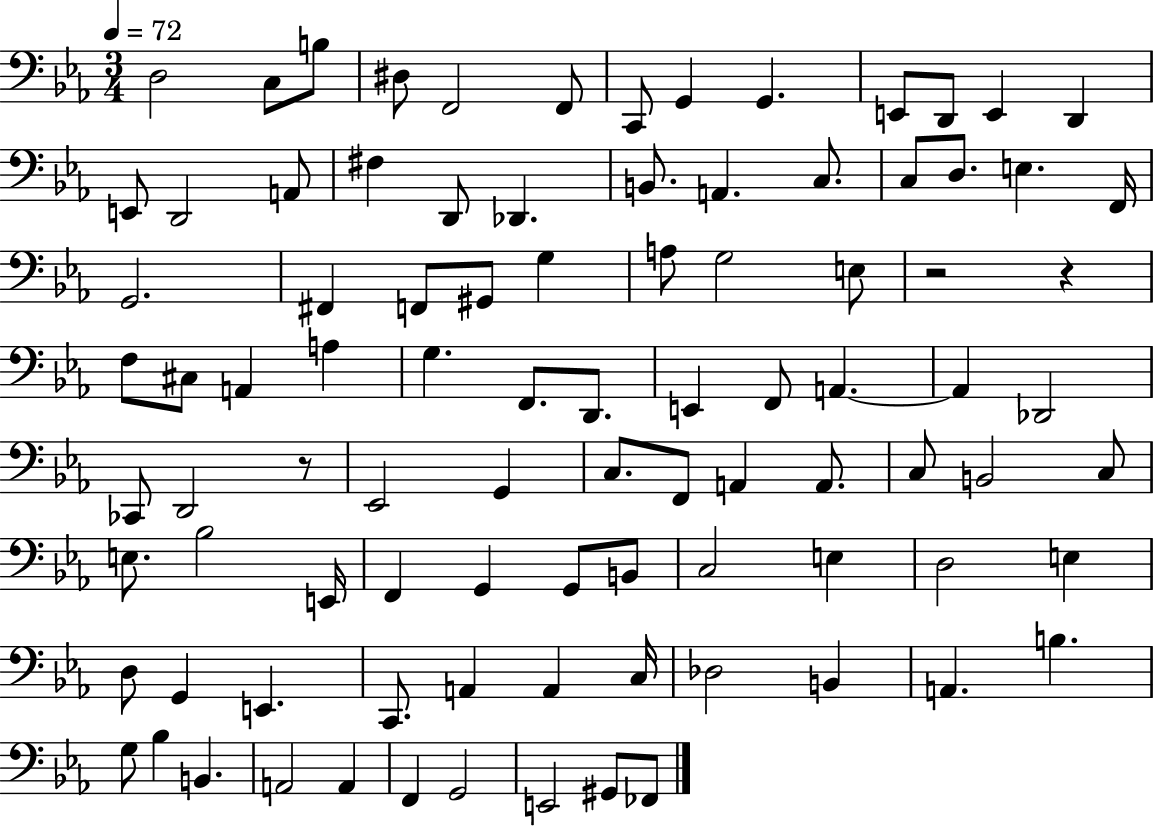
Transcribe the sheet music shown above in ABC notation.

X:1
T:
M:3/4
L:1/8
Q:1/4=72
K:Eb clef=bass
D,4 C, =B, | ^D, F,,4 F,, | C,, G,,2 G,,3 | =E,, D,, =E,,2 D,,2 |
=E,, D,,4 =A,, | ^F,2 D,, _D,,3 | =B,,3/2 =A,,3 C,3/2 | C, D,3/2 =E,3 F,,/2 |
G,,6 | ^F,,2 =F,, ^G,, =G,2 | =A, G,4 =E, | z4 z2 |
F, ^C, =A,,2 =A,2 | G,3 F,,3/2 D,,3/2 | =E,,2 F,, =A,,3- | =A,,2 _D,,4 |
_C,, D,,4 z | E,,4 G,,2 | C,3/2 F,, =A,,2 =A,,3/2 | C, =B,,4 C, |
=E,3/2 B,4 =E,,/2 | F,,2 G,,2 G,, =B,, | C,4 =E,2 | D,4 =E,2 |
D, G,,2 =E,,3 | C,,3/2 =A,,2 =A,,2 C,/2 | _D,4 =B,,2 | =A,,3 =B,3 |
G, B,2 =B,,3 | =A,,4 =A,,2 | F,,2 G,,4 | =E,,4 ^G,, _F,, |]